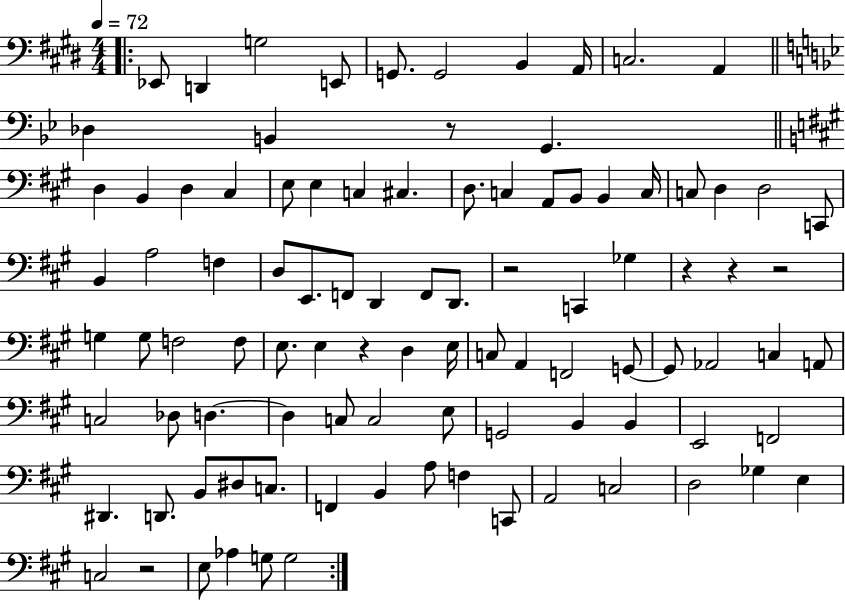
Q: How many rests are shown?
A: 7